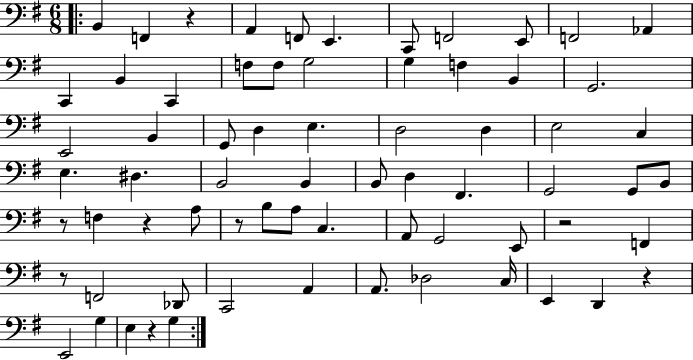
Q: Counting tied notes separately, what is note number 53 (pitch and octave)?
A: A2